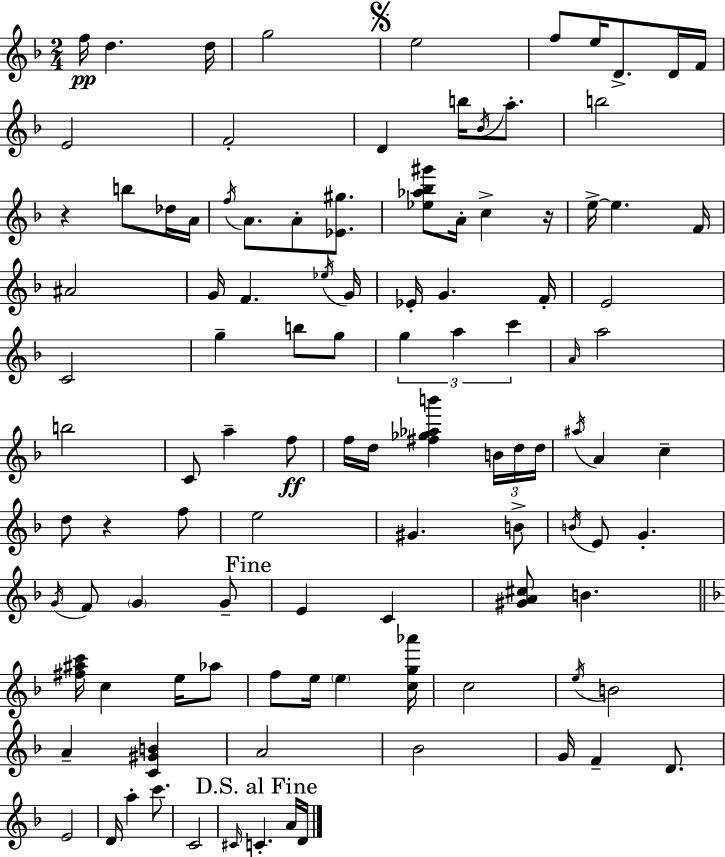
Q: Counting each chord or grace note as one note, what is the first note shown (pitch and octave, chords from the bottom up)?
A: F5